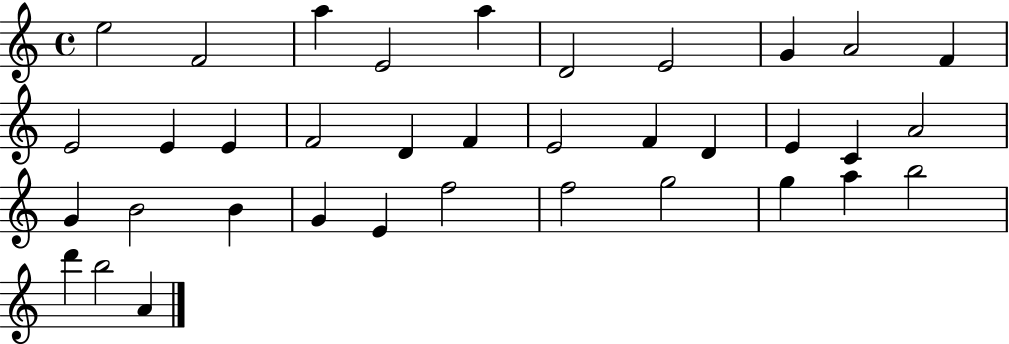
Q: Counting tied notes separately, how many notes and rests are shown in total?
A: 36